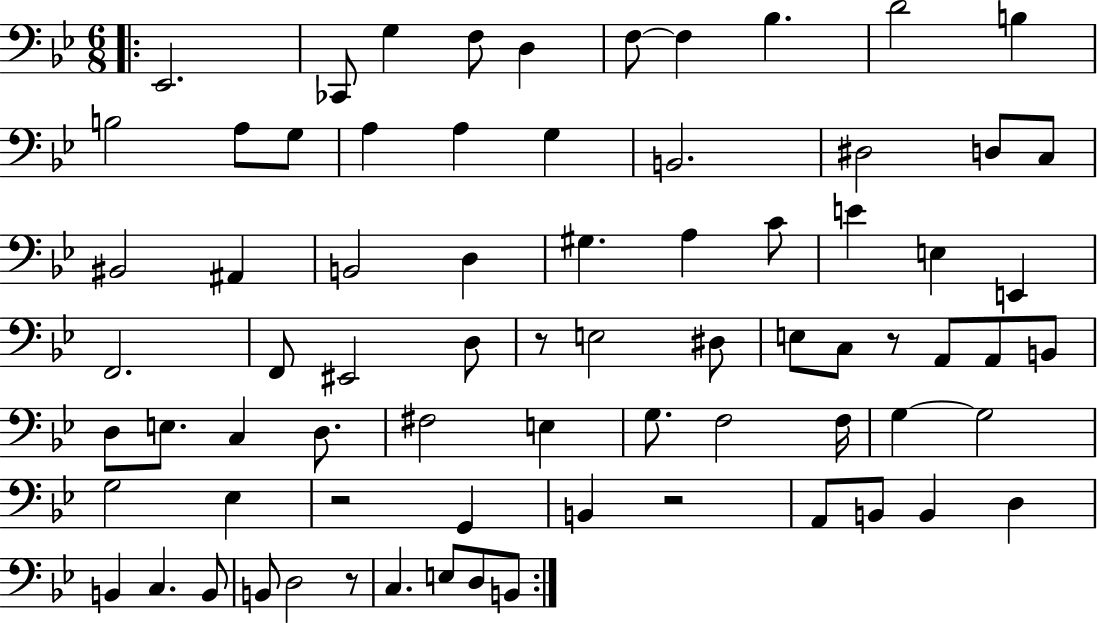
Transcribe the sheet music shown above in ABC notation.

X:1
T:
M:6/8
L:1/8
K:Bb clef=bass
|: E,,6 | _C,, G,2 F, D,2 | F,- F,2 B,3 | D4 =B,2 |
=B,4 A, G, | A,2 A,2 G,2 | =B,,6 | ^D,4 =D, C, |
^B,,4 ^A,,2 | =B,,4 D,2 | ^G,3 A,2 C | =E2 =E,2 =E,,2 |
F,,6 | F,, ^E,,4 D, | z =E,4 ^D, | =E, C, z A,, A,, =B,, |
D, =E,3/2 C,2 D,3/2 | ^F,4 =E,2 | G,3/2 F,4 F,/2 | G,2- G,4 |
G,4 E,2 | z4 G,,2 | =B,,2 z4 | A,, =B,, =B,,2 D,2 |
=B,,2 C,3 =B,, | =B,, D,4 z | C,3 =E, D, =B,, :|